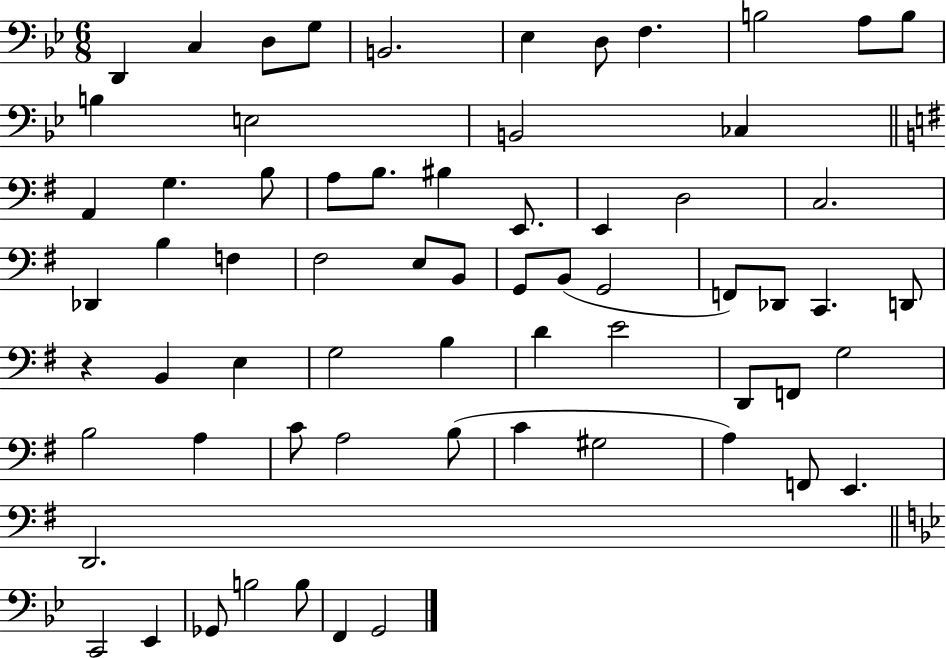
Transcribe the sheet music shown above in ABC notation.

X:1
T:
M:6/8
L:1/8
K:Bb clef=bass
D,,2 C,2 D, G, | =B,,6 | E,2 D, F,3 | =B,4 A, =B, |
=B,2 =E,4 | =B,,4 _C,2 ||
K:G clef=bass
A,,2 G,3 B, | A, B,3/2 ^B,2 E,,3/2 | E,,2 D,4 | C,6 |
_D,,2 B,2 =F,2 | F,4 E, B,, | G,, (B,, G,,4 | =F,,) _D,, C,,3 =D,, |
z2 B,,2 E,2 | G,4 B,2 | D2 E4 | D,, =F,, G,4 |
B,4 A,2 | C A,4 (B, | C2 ^G,4 | A,2) =F,, E,,3 |
D,,6 ||
K:Bb clef=bass
C,,4 E,,2 | _G,, =B,4 =B, | F,,2 G,,4 |]